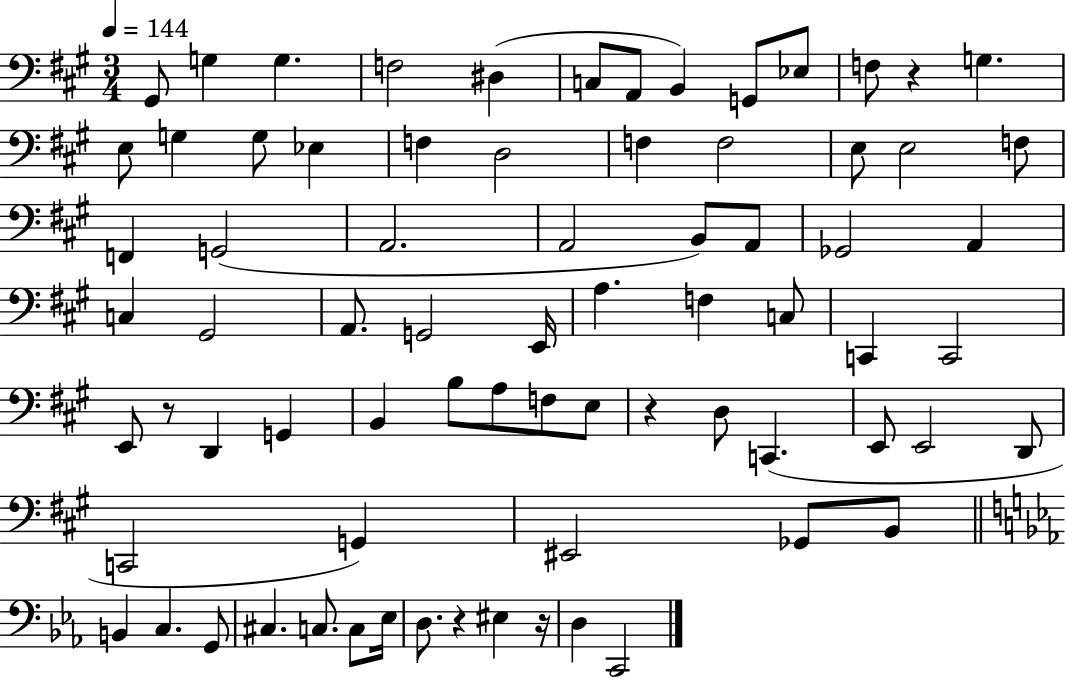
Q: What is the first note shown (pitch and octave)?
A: G#2